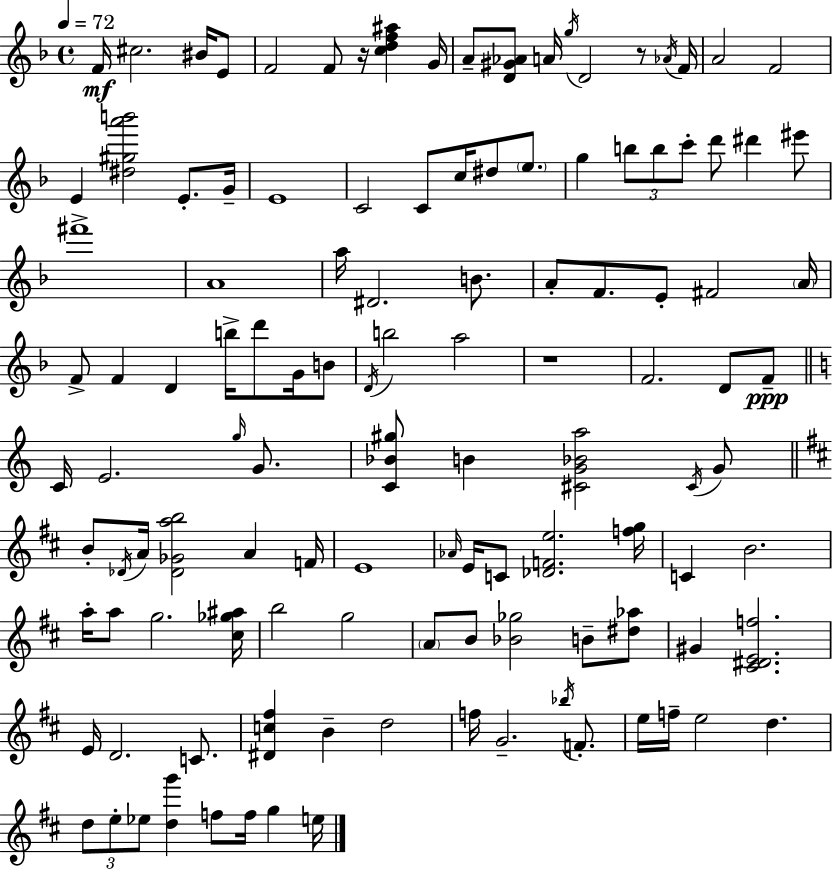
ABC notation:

X:1
T:
M:C
L:1/8
Q:1/4=72
K:Dm
!mf!F/2 ^c6 ^B/2 E | F4 F z/2 [cdf^a]2 G/2 | !tenuto!A [D^G_A] =A/2 {/=g/2} D4 z {/_A/2} F/2 | A4 F4 |
E2 [^d^ga'=b']4 .E3/2 !tenuto!=G/2 | E8 | C4 C c/2 ^d e3/2 | g2 (3=b =b .c' d' ^d'2 ^e' |
!accent!^f'8 | A8 | a/2 ^D6 =B3/2 | .A F3/2 .E ^F4 A/2 |
!accent!F F2 D2 !accent!=b/2 d' G/2 =B | {/D/2} =b4 a4 | z8 | F6 D !ppp!!tenuto!F ||
K:C
C/2 E6 {g/2} G3/2 | [C_B^g] =B2 [^C=G_Ba]4 {/^C/2} =G ||
K:D
.B {/_D/2} A/2 [_D_Gab]4 A2 =F/2 | E8 | {_A/2} E/2 =C [_D=Fe]6 [=fg]/2 | =C2 B6 |
.a/2 a g6 [c_g^a]/2 | b4 g4 | A B [_B_g]4 !tenuto!=B [^d_a] | ^G2 [C^DE=f]6 |
E/2 D6 =C3/2 | [^D=cf]2 !tenuto!B2 =d4 | =f/2 !tenuto!G6 {/_b/2} .=F3/2 | e/2 !tenuto!=f/2 e4 d3 |
(3d .e _e [dg']2 =f =f/2 g2 =e/2 |]